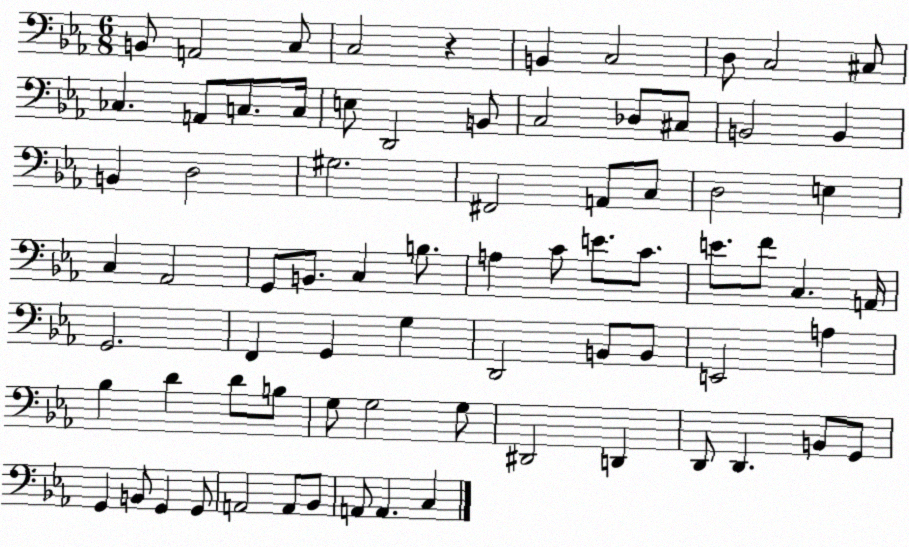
X:1
T:
M:6/8
L:1/8
K:Eb clef=bass
=B,, =A,,4 C, | C,4 z2 | =B,,2 C,4 | D, C,4 ^C, |
_C,3 =A,, =C,3/2 =C,/2 | =E, D,,4 =B,, | C,4 _D, ^C, | =B,,4 =B,,2 |
=B,,2 D,4 | ^G,6 | ^F,,4 =A,, C, | D,4 =E,2 |
C,2 A,,4 | G,, =B,,3/2 C,2 =B,3/2 | =A,2 C =E3/2 C3/2 | =E3/2 F C,3 =A,,/2 |
G,,6 | F,,2 G,,2 G,2 | D,,4 =B,, =B,, | =E,,4 =A,2 |
B,2 D2 D =B, | G, G,4 G, | ^D,,4 =D,,2 | D,, D,,3 =B,, G,, |
G,,2 =B,, G,,2 G,, | =A,,4 =A,, B,, | =A,, =A,,3 C,2 |]